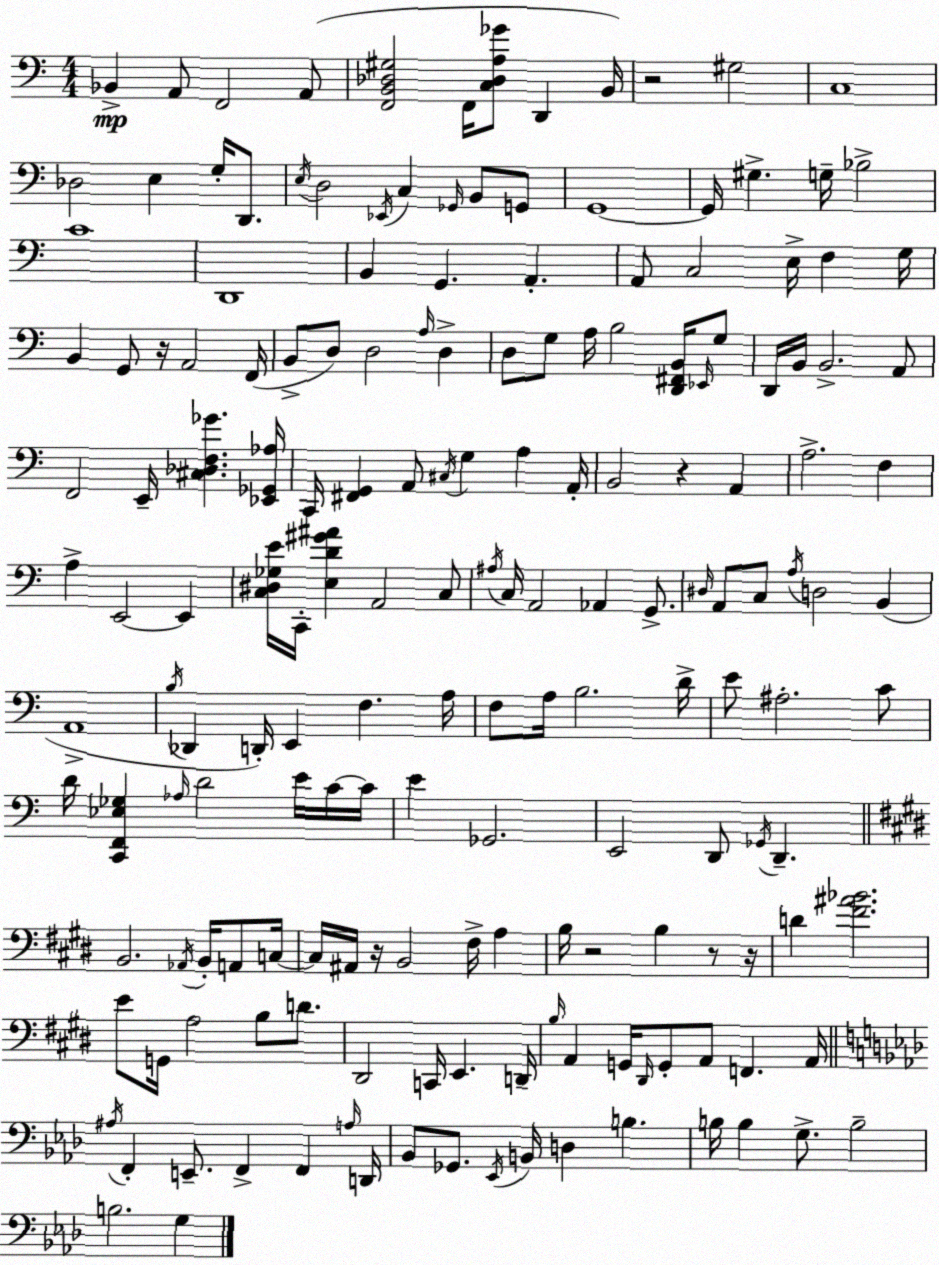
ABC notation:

X:1
T:
M:4/4
L:1/8
K:Am clef=bass
!mp!!accent!_B,,2 A,, F,,4 (A,, | [F,,B,,_D,^G,]4 F,,/2 [C,_D,A,_G] =D,,2 B,,/2) | z4 ^G,4 | C,8 |
_D,4 E,2 .G,/2 =D,,3/2 | {/E,/2} D,4 {/_E,,/2} C,2 {_G,,/2} B,, =G,, | G,,8- | G,,/2 !accent!^G,3 !tenuto!=G,/2 !accent!_B,4 |
C8 | D,,8 | B,,2 G,,3 .A,,3 | A,, C,4 !accent!E,/2 F,2 G,/2 |
B,,2 G,, z/2 A,,4 (F,,/2 | !accent!B,, D,) D,4 {A,/2} !accent!D,2 | D, G, A,/2 B,4 [D,,^F,,B,,]/2 {_E,,/2} G, | D,,/2 B,,/2 !accent!B,,6 A,, |
F,,4 !tenuto!E,,/2 [^C,_D,F,_G]3 [_E,,_G,,_A,]/2 | C,,/2 [^F,,G,,]2 A,, {/^C,/2} G,2 A,2 .A,,/2 | B,,4 z2 A,,2 | !accent!A,6 F,2 |
!accent!A,2 E,,4- E,,2 | [C,^D,_G,E]/2 .C,,/2 [E,=D^G^A]2 =A,,4 C, | {/^A,/2} C,/2 =A,,4 _A,,2 !accent!G,,3/2 | {^D,/2} A,, C, {/A,/2} =D,4 (B,,2 |
!accent!A,,8 | {/B,/2} _D,,2 .=D,,/2) E,,2 F,3 A,/2 | F, A,/2 B,6 !accent!D/2 | E .^A,6 C |
D/2 [C,,F,,_E,_G,]2 {_A,/2} D4 =E/2 C/2- C/2 | E2 _G,,6 | E,,4 D,, {/_G,,/2} !tenuto!D,,3 ||
K:E clef=bass
B,,6 {/_A,,/2} .B,,/2 =A,, =C,/2- | =C,/2 ^A,,/2 z/2 B,,4 !accent!F,/2 =A,2 | B,/2 z4 B,2 z z/2 | =D2 [F^A_B]6 |
E =G,,/2 A,4 B, =D3/2 | D,,4 =C,,/2 E,,3 !tenuto!=D,,/2 | {B,/2} A,,2 =G,,/2 {D,,/2} .=G,, A,, =F,,3 A,,/2 ||
K:Fm clef=bass
{/^A,/2} .F,,2 !tenuto!=E,,3/2 !accent!F,,2 F,,2 {=A,/2} =D,,/2 | B,, _G,,3/2 {/E,,/2} =B,,/2 =D,2 =B,3 | =B,/2 =B,2 !accent!G,3/2 !tenuto!=B,4 | =B,6 G,2 |]